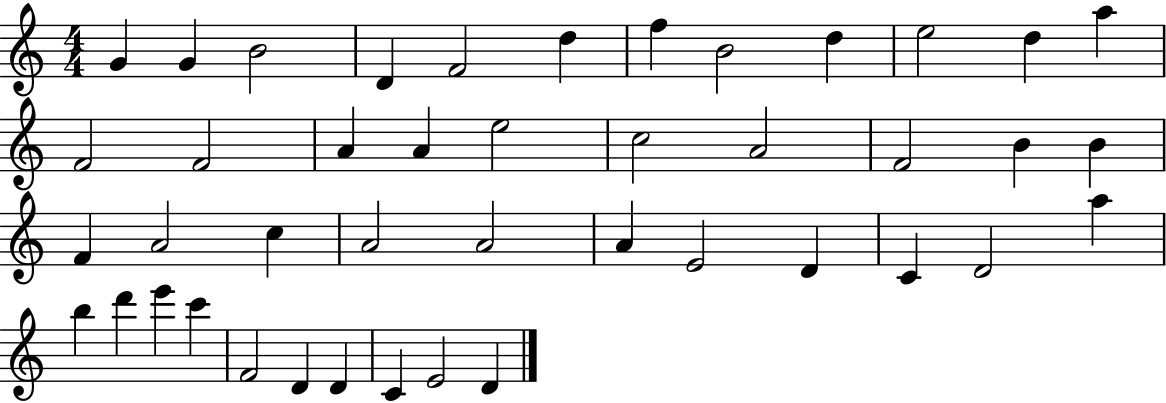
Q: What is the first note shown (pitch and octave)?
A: G4